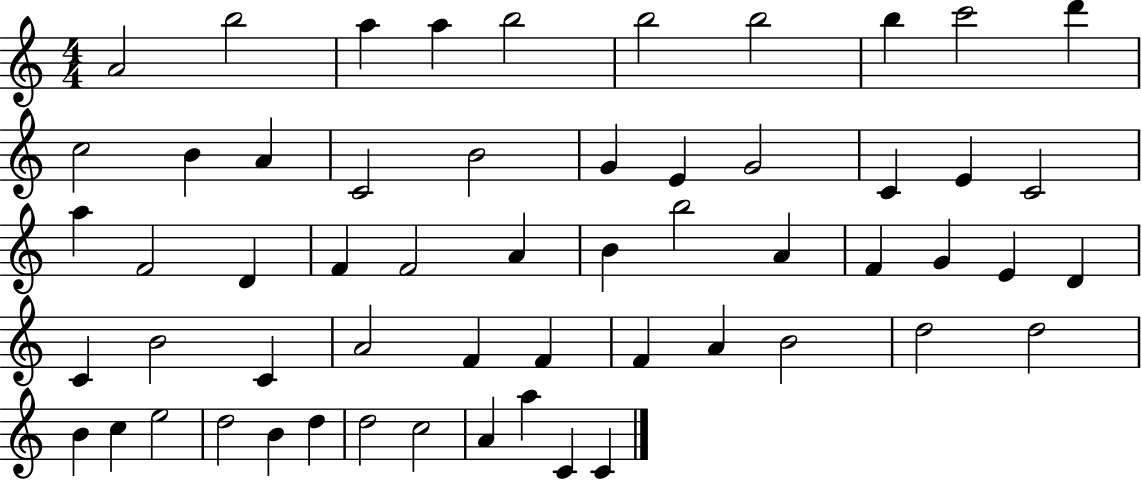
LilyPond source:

{
  \clef treble
  \numericTimeSignature
  \time 4/4
  \key c \major
  a'2 b''2 | a''4 a''4 b''2 | b''2 b''2 | b''4 c'''2 d'''4 | \break c''2 b'4 a'4 | c'2 b'2 | g'4 e'4 g'2 | c'4 e'4 c'2 | \break a''4 f'2 d'4 | f'4 f'2 a'4 | b'4 b''2 a'4 | f'4 g'4 e'4 d'4 | \break c'4 b'2 c'4 | a'2 f'4 f'4 | f'4 a'4 b'2 | d''2 d''2 | \break b'4 c''4 e''2 | d''2 b'4 d''4 | d''2 c''2 | a'4 a''4 c'4 c'4 | \break \bar "|."
}